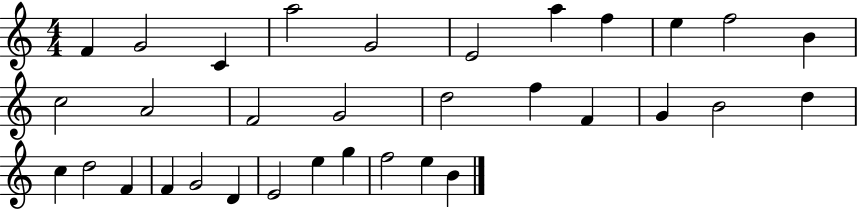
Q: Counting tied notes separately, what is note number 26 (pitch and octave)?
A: G4